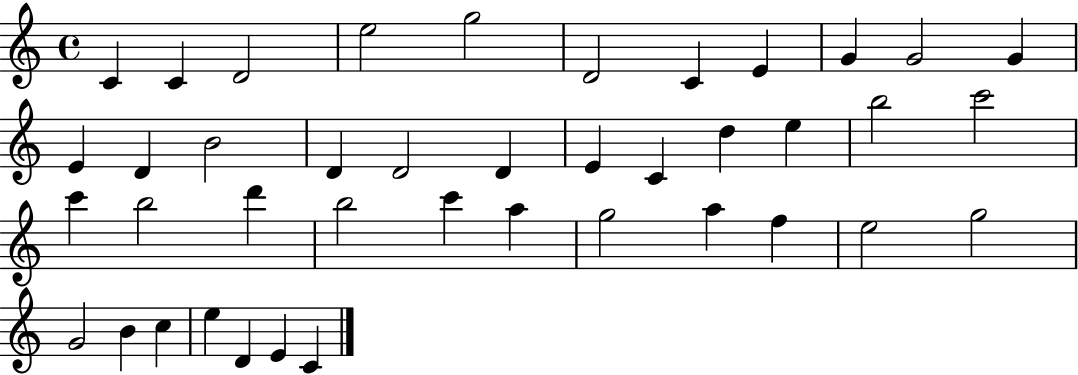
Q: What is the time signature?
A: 4/4